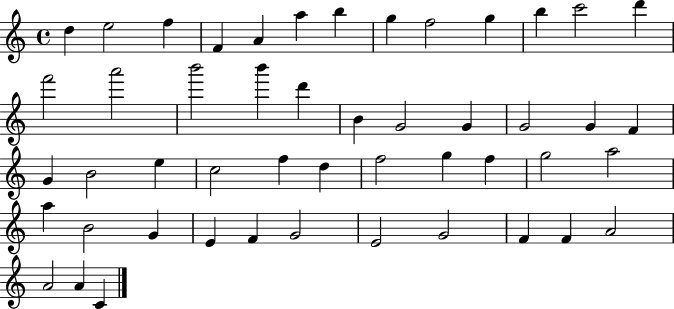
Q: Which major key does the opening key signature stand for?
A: C major